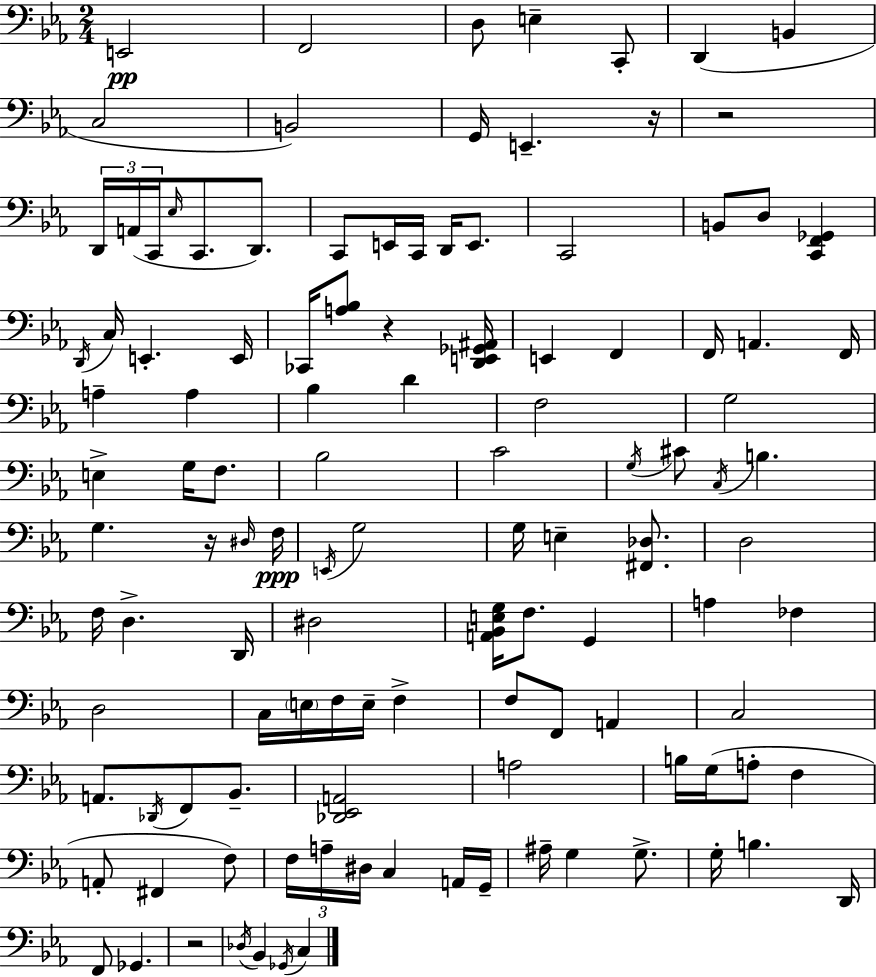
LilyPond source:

{
  \clef bass
  \numericTimeSignature
  \time 2/4
  \key c \minor
  e,2\pp | f,2 | d8 e4-- c,8-. | d,4( b,4 | \break c2 | b,2) | g,16 e,4.-- r16 | r2 | \break \tuplet 3/2 { d,16 a,16( c,16 } \grace { ees16 } c,8. d,8.) | c,8 e,16 c,16 d,16 e,8. | c,2 | b,8 d8 <c, f, ges,>4 | \break \acciaccatura { d,16 } c16 e,4.-. e,16 | ces,16 <a bes>8 r4 <d, e, ges, ais,>16 | e,4 f,4 | f,16 a,4. f,16 | \break a4-- a4 | bes4 d'4 | f2 | g2 | \break e4-> g16 f8. | bes2 | c'2 | \acciaccatura { g16 } cis'8 \acciaccatura { c16 } b4. | \break g4. r16 \grace { dis16 }\ppp f16 | \acciaccatura { e,16 } g2 | g16 e4-- <fis, des>8. | d2 | \break f16 d4.-> d,16 | dis2 | <a, bes, e g>16 f8. g,4 | a4 fes4 | \break d2 | c16 \parenthesize e16 f16 e16-- f4-> | f8 f,8 a,4 | c2 | \break a,8. \acciaccatura { des,16 } f,8 bes,8.-- | <des, ees, a,>2 | a2 | b16 g16( a8-. f4 | \break a,8-. fis,4 f8) | \tuplet 3/2 { f16 a16-- dis16 } c4 a,16 g,16-- | ais16-- g4 g8.-> | g16-. b4. d,16 | \break f,8 ges,4. | r2 | \acciaccatura { des16 } bes,4 \acciaccatura { ges,16 } c4 | \bar "|."
}